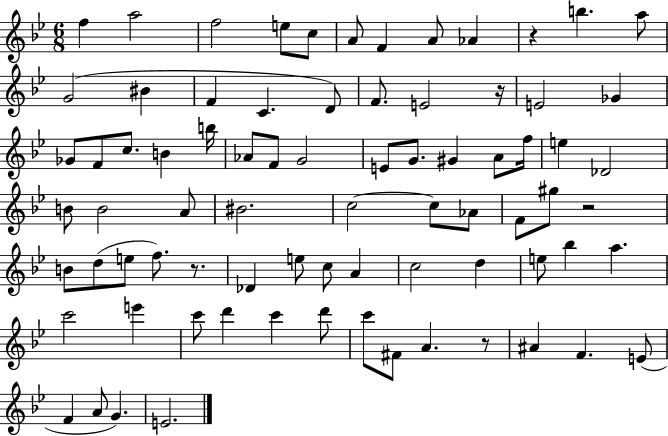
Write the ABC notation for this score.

X:1
T:
M:6/8
L:1/8
K:Bb
f2 a4 | f4 =e c | A F2 A _A2 | z2 =b3 a |
(G4 ^B2 | F2 C3 D) | F3/2 =E4 z/2 | =E4 _G2 |
_G F c3/2 =B2 =b/2 | _A F G4 | =E G3/2 ^G2 A f/2 | =e2 _D4 |
=B =B4 A | ^B6 | c4- c _A | F ^g z4 |
=B (d =e f3/2) z3/2 | _D2 =e c A2 | c4 d2 | =e b2 a3 |
c'4 =e'2 | c' d'2 c'2 d' | c' ^F A3 z | ^A2 F3 (=E |
F2 A G3) | =E6 |]